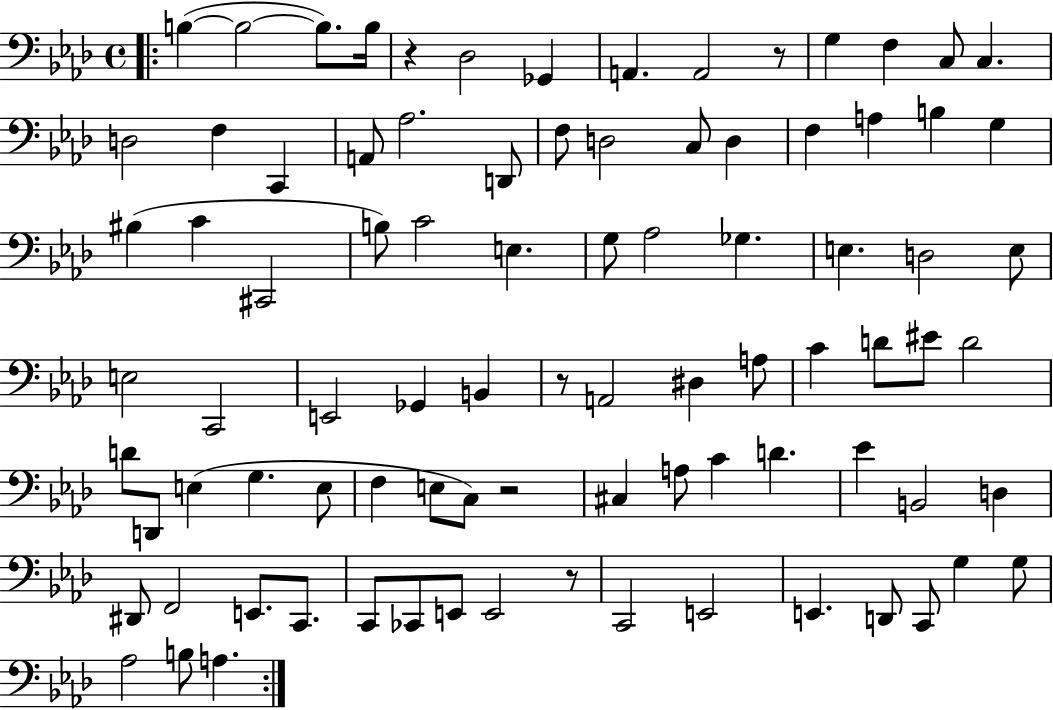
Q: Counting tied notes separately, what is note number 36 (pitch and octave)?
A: E3